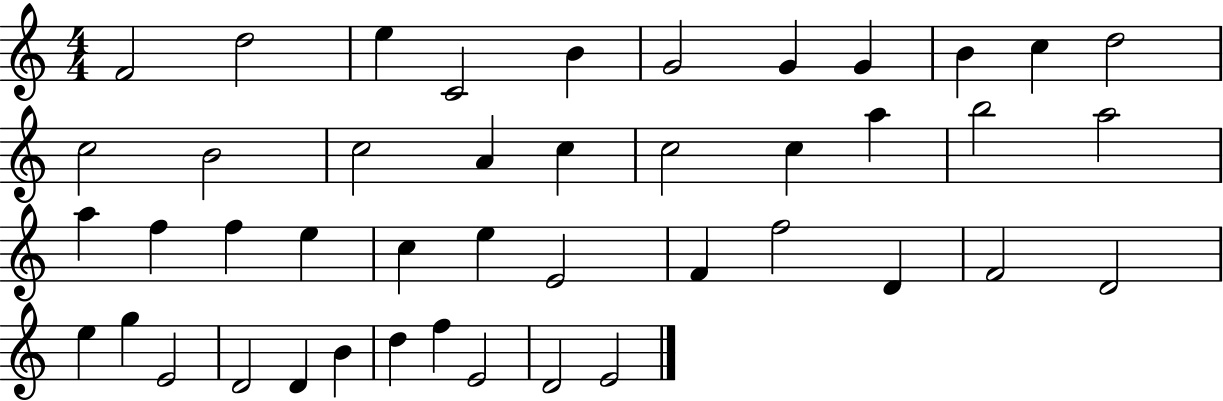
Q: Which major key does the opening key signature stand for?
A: C major